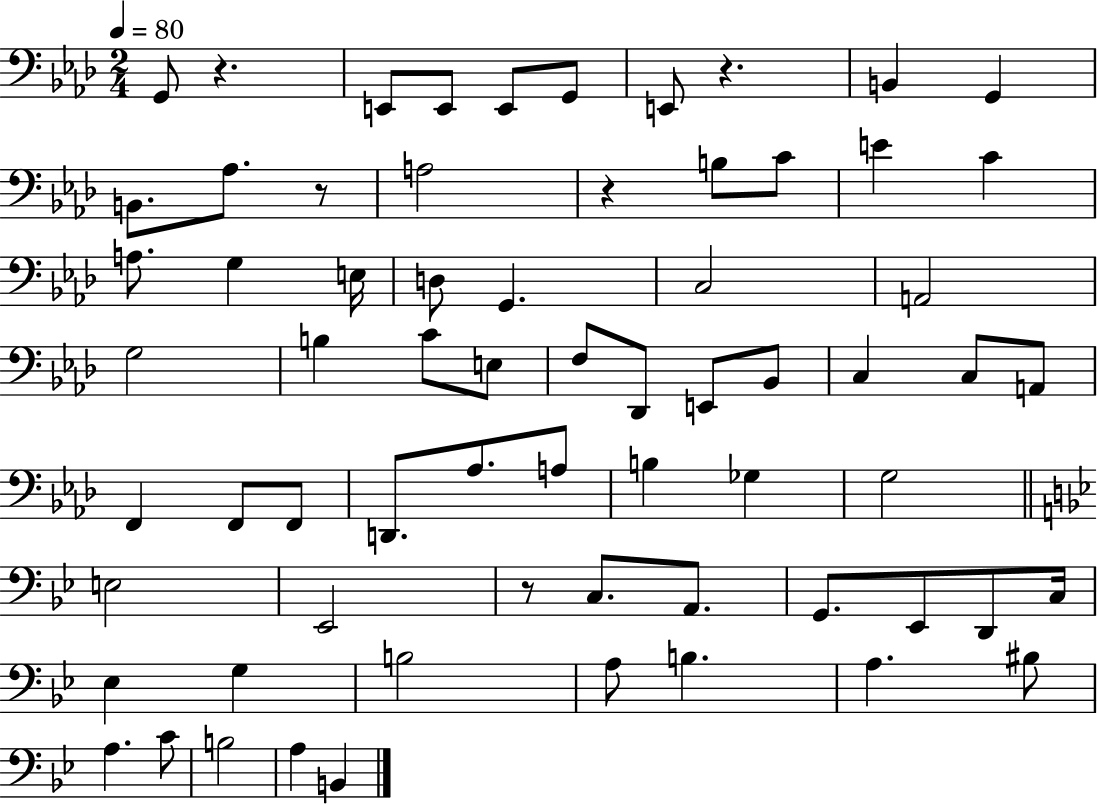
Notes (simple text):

G2/e R/q. E2/e E2/e E2/e G2/e E2/e R/q. B2/q G2/q B2/e. Ab3/e. R/e A3/h R/q B3/e C4/e E4/q C4/q A3/e. G3/q E3/s D3/e G2/q. C3/h A2/h G3/h B3/q C4/e E3/e F3/e Db2/e E2/e Bb2/e C3/q C3/e A2/e F2/q F2/e F2/e D2/e. Ab3/e. A3/e B3/q Gb3/q G3/h E3/h Eb2/h R/e C3/e. A2/e. G2/e. Eb2/e D2/e C3/s Eb3/q G3/q B3/h A3/e B3/q. A3/q. B#3/e A3/q. C4/e B3/h A3/q B2/q